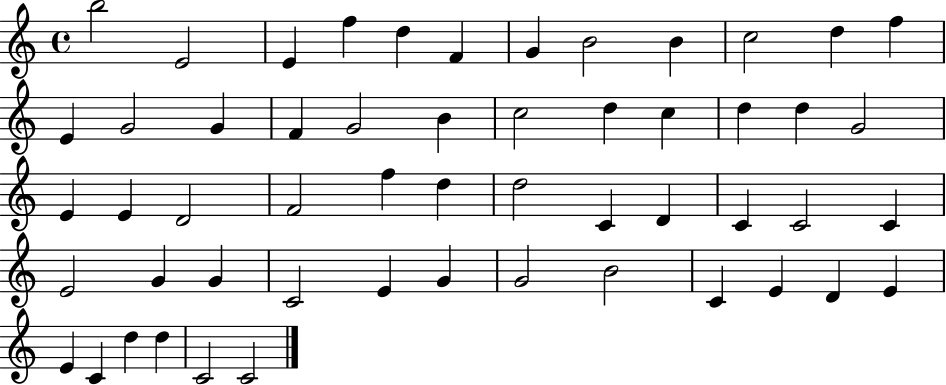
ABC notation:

X:1
T:
M:C
L:1/8
K:C
b4 E4 | E2 f2 d2 F2 | G2 B4 B2 | c4 d2 f2 |
E2 G4 G2 | F2 G4 B2 | c4 d2 c2 | d2 d2 G4 |
E2 E2 D4 | F4 f2 d2 | d4 C2 D2 | C2 C4 C2 |
E4 G2 G2 | C4 E2 G2 | G4 B4 | C2 E2 D2 E2 |
E2 C2 d2 d2 | C4 C4 |]